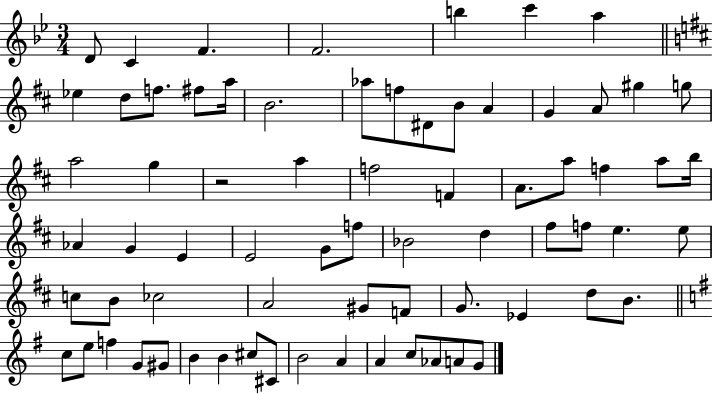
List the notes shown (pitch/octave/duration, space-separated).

D4/e C4/q F4/q. F4/h. B5/q C6/q A5/q Eb5/q D5/e F5/e. F#5/e A5/s B4/h. Ab5/e F5/e D#4/e B4/e A4/q G4/q A4/e G#5/q G5/e A5/h G5/q R/h A5/q F5/h F4/q A4/e. A5/e F5/q A5/e B5/s Ab4/q G4/q E4/q E4/h G4/e F5/e Bb4/h D5/q F#5/e F5/e E5/q. E5/e C5/e B4/e Cb5/h A4/h G#4/e F4/e G4/e. Eb4/q D5/e B4/e. C5/e E5/e F5/q G4/e G#4/e B4/q B4/q C#5/e C#4/e B4/h A4/q A4/q C5/e Ab4/e A4/e G4/e